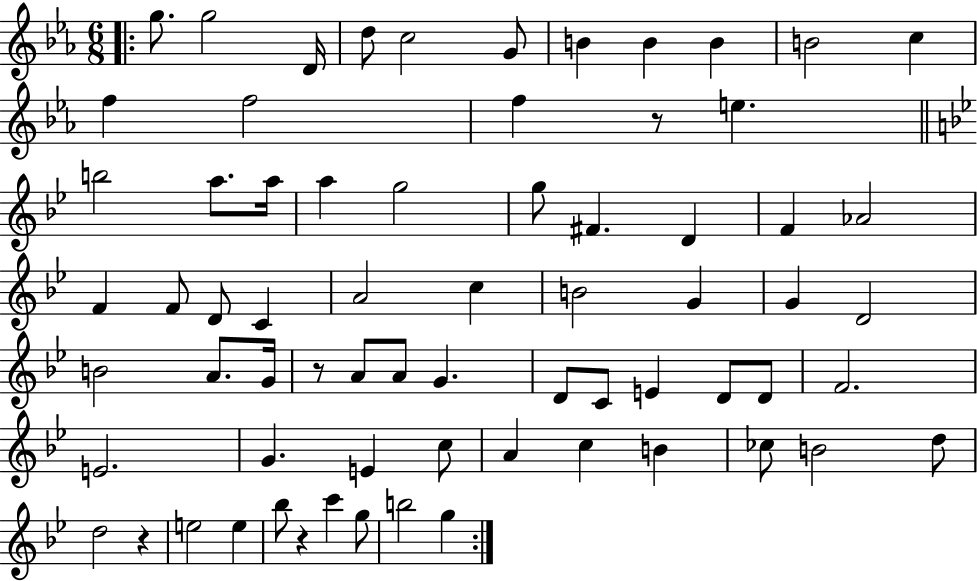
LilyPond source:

{
  \clef treble
  \numericTimeSignature
  \time 6/8
  \key ees \major
  \repeat volta 2 { \bar ".|:" g''8. g''2 d'16 | d''8 c''2 g'8 | b'4 b'4 b'4 | b'2 c''4 | \break f''4 f''2 | f''4 r8 e''4. | \bar "||" \break \key bes \major b''2 a''8. a''16 | a''4 g''2 | g''8 fis'4. d'4 | f'4 aes'2 | \break f'4 f'8 d'8 c'4 | a'2 c''4 | b'2 g'4 | g'4 d'2 | \break b'2 a'8. g'16 | r8 a'8 a'8 g'4. | d'8 c'8 e'4 d'8 d'8 | f'2. | \break e'2. | g'4. e'4 c''8 | a'4 c''4 b'4 | ces''8 b'2 d''8 | \break d''2 r4 | e''2 e''4 | bes''8 r4 c'''4 g''8 | b''2 g''4 | \break }
}